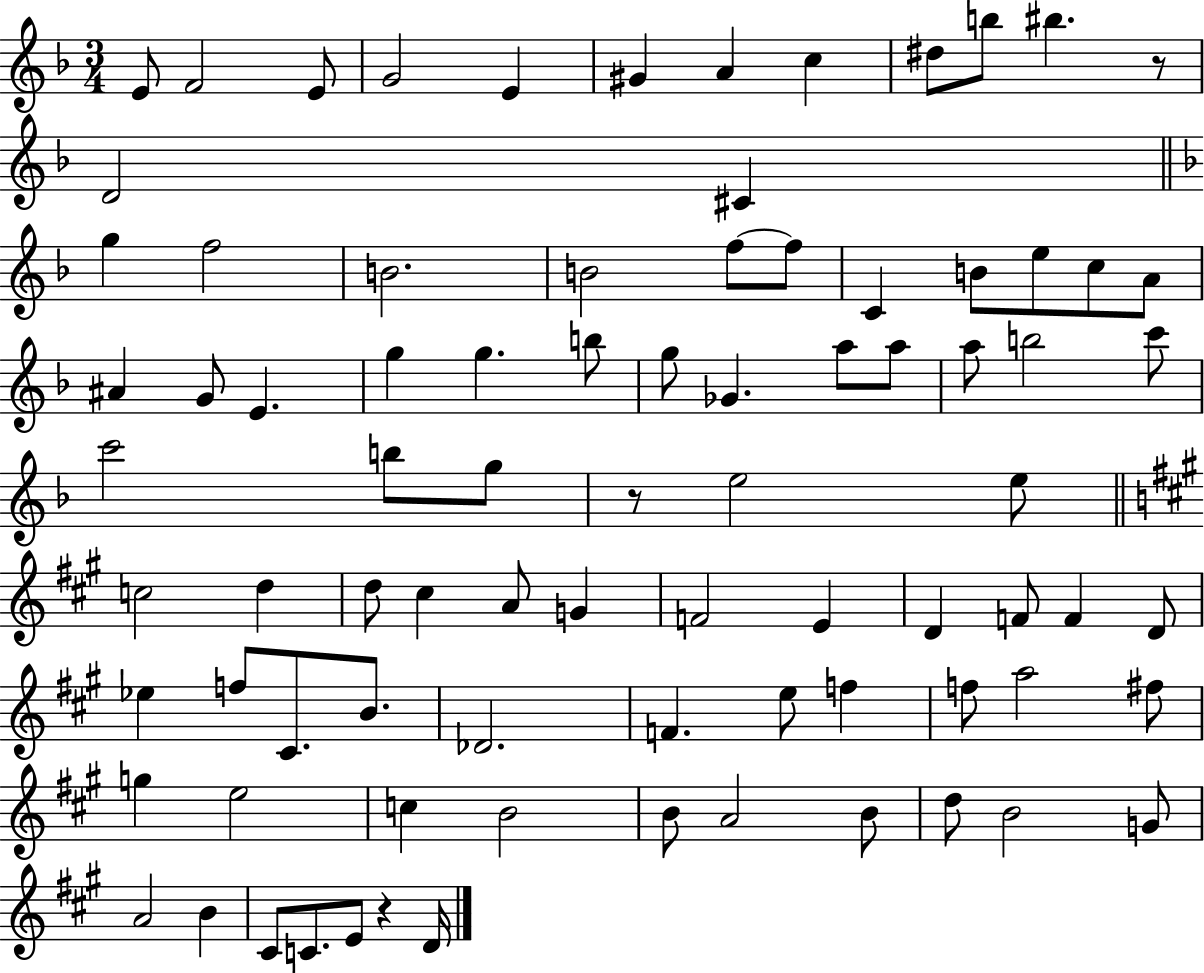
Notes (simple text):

E4/e F4/h E4/e G4/h E4/q G#4/q A4/q C5/q D#5/e B5/e B#5/q. R/e D4/h C#4/q G5/q F5/h B4/h. B4/h F5/e F5/e C4/q B4/e E5/e C5/e A4/e A#4/q G4/e E4/q. G5/q G5/q. B5/e G5/e Gb4/q. A5/e A5/e A5/e B5/h C6/e C6/h B5/e G5/e R/e E5/h E5/e C5/h D5/q D5/e C#5/q A4/e G4/q F4/h E4/q D4/q F4/e F4/q D4/e Eb5/q F5/e C#4/e. B4/e. Db4/h. F4/q. E5/e F5/q F5/e A5/h F#5/e G5/q E5/h C5/q B4/h B4/e A4/h B4/e D5/e B4/h G4/e A4/h B4/q C#4/e C4/e. E4/e R/q D4/s